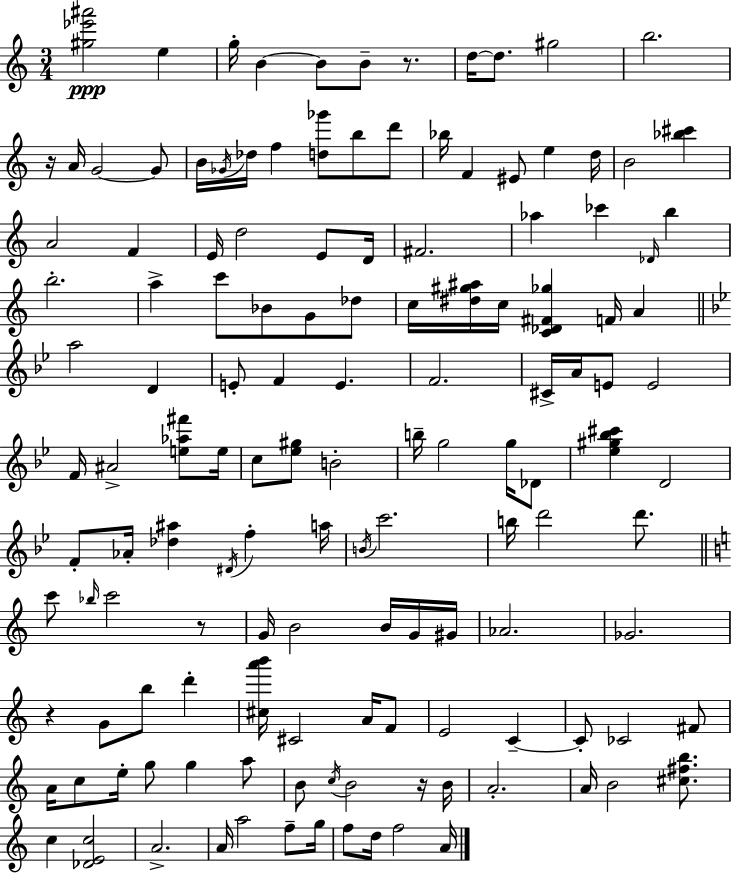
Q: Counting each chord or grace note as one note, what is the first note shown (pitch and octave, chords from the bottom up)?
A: [G#5,Eb6,A#6]